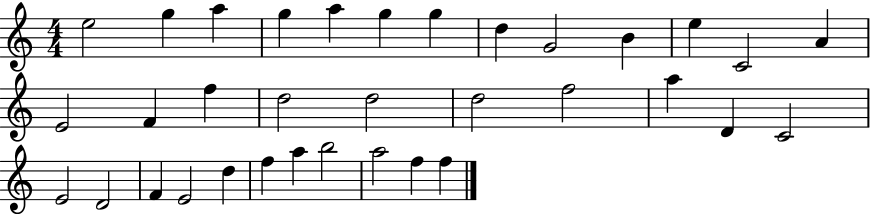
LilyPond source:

{
  \clef treble
  \numericTimeSignature
  \time 4/4
  \key c \major
  e''2 g''4 a''4 | g''4 a''4 g''4 g''4 | d''4 g'2 b'4 | e''4 c'2 a'4 | \break e'2 f'4 f''4 | d''2 d''2 | d''2 f''2 | a''4 d'4 c'2 | \break e'2 d'2 | f'4 e'2 d''4 | f''4 a''4 b''2 | a''2 f''4 f''4 | \break \bar "|."
}